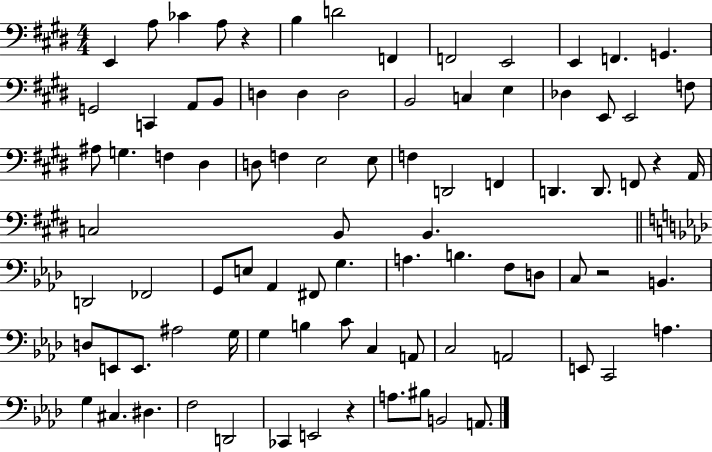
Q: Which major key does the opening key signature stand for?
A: E major